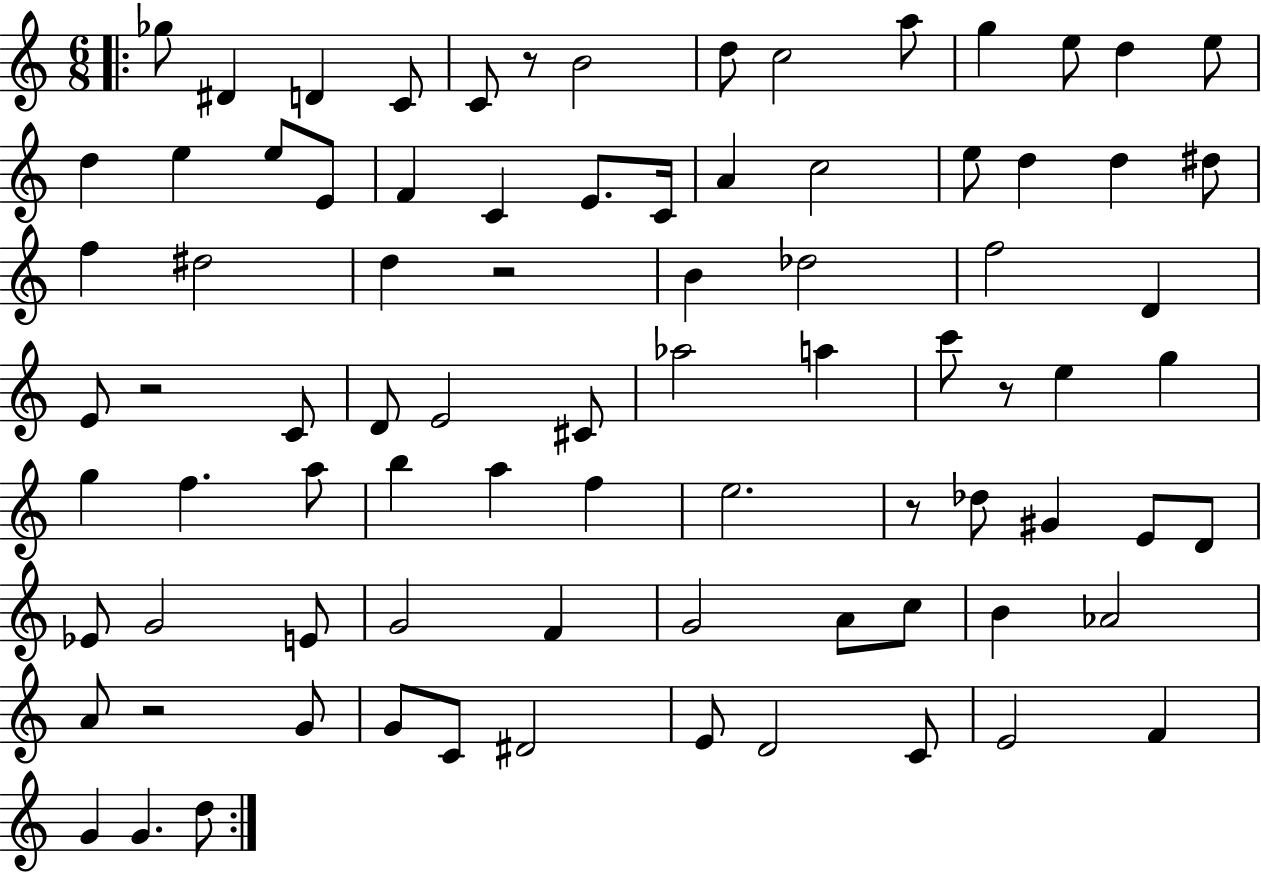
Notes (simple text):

Gb5/e D#4/q D4/q C4/e C4/e R/e B4/h D5/e C5/h A5/e G5/q E5/e D5/q E5/e D5/q E5/q E5/e E4/e F4/q C4/q E4/e. C4/s A4/q C5/h E5/e D5/q D5/q D#5/e F5/q D#5/h D5/q R/h B4/q Db5/h F5/h D4/q E4/e R/h C4/e D4/e E4/h C#4/e Ab5/h A5/q C6/e R/e E5/q G5/q G5/q F5/q. A5/e B5/q A5/q F5/q E5/h. R/e Db5/e G#4/q E4/e D4/e Eb4/e G4/h E4/e G4/h F4/q G4/h A4/e C5/e B4/q Ab4/h A4/e R/h G4/e G4/e C4/e D#4/h E4/e D4/h C4/e E4/h F4/q G4/q G4/q. D5/e